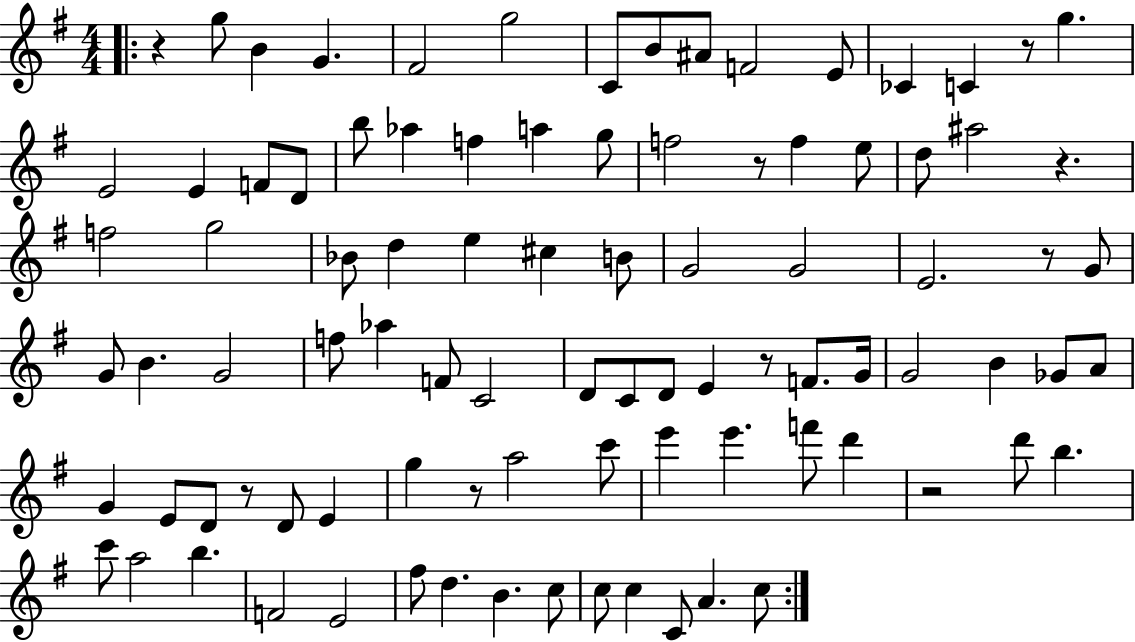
R/q G5/e B4/q G4/q. F#4/h G5/h C4/e B4/e A#4/e F4/h E4/e Cb4/q C4/q R/e G5/q. E4/h E4/q F4/e D4/e B5/e Ab5/q F5/q A5/q G5/e F5/h R/e F5/q E5/e D5/e A#5/h R/q. F5/h G5/h Bb4/e D5/q E5/q C#5/q B4/e G4/h G4/h E4/h. R/e G4/e G4/e B4/q. G4/h F5/e Ab5/q F4/e C4/h D4/e C4/e D4/e E4/q R/e F4/e. G4/s G4/h B4/q Gb4/e A4/e G4/q E4/e D4/e R/e D4/e E4/q G5/q R/e A5/h C6/e E6/q E6/q. F6/e D6/q R/h D6/e B5/q. C6/e A5/h B5/q. F4/h E4/h F#5/e D5/q. B4/q. C5/e C5/e C5/q C4/e A4/q. C5/e